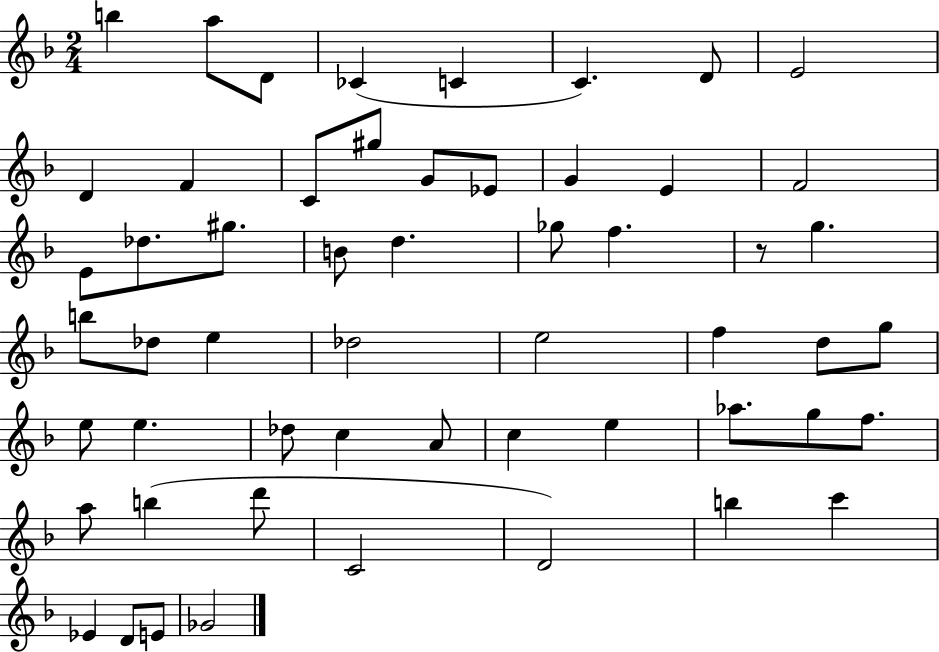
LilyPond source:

{
  \clef treble
  \numericTimeSignature
  \time 2/4
  \key f \major
  b''4 a''8 d'8 | ces'4( c'4 | c'4.) d'8 | e'2 | \break d'4 f'4 | c'8 gis''8 g'8 ees'8 | g'4 e'4 | f'2 | \break e'8 des''8. gis''8. | b'8 d''4. | ges''8 f''4. | r8 g''4. | \break b''8 des''8 e''4 | des''2 | e''2 | f''4 d''8 g''8 | \break e''8 e''4. | des''8 c''4 a'8 | c''4 e''4 | aes''8. g''8 f''8. | \break a''8 b''4( d'''8 | c'2 | d'2) | b''4 c'''4 | \break ees'4 d'8 e'8 | ges'2 | \bar "|."
}